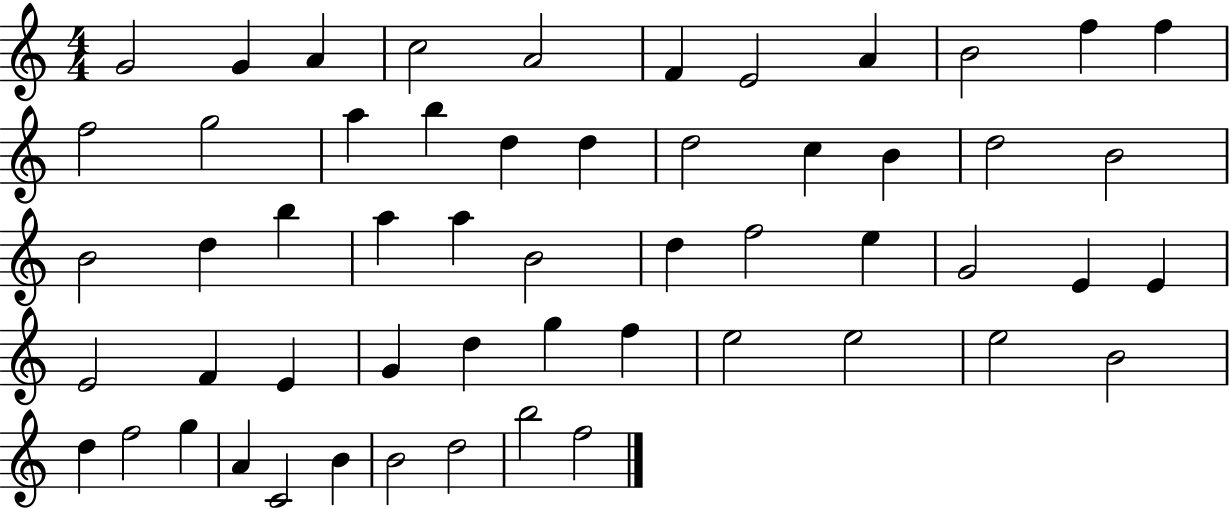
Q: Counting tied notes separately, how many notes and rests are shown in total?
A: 55